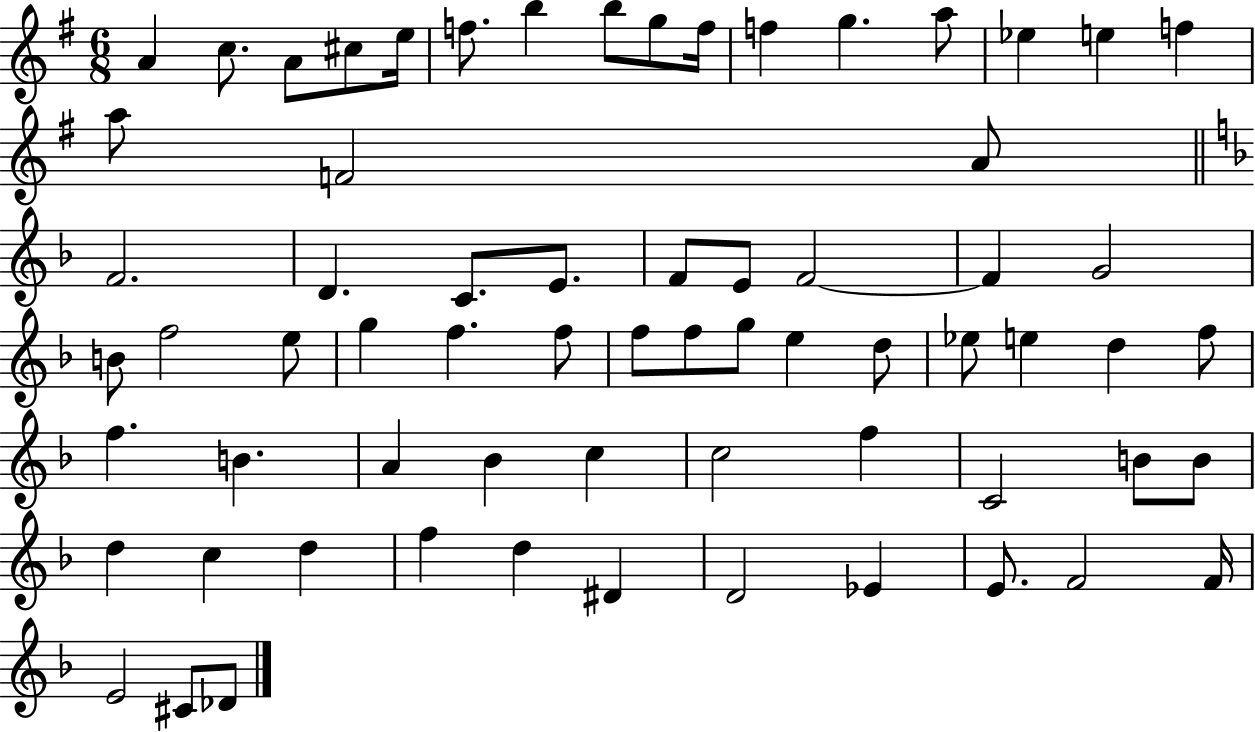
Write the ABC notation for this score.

X:1
T:
M:6/8
L:1/8
K:G
A2 c3/2 A ^c e/2 | =f3/2 b2 b g =f/2 | =f2 g3 a | _e2 =e2 =f2 |
a =F4 A ||
K:Dm
F6 | D3 C3/2 E3/2 | F E F4- | F2 G4 |
=B f4 e | g2 f3 f | f f g e2 d | _e =e2 d2 f |
f3 =B3 | A2 B2 c2 | c4 f2 | C4 =B =B |
d2 c2 d2 | f2 d2 ^D2 | D4 _E2 | E3/2 F4 F/2 |
E4 ^C _D |]